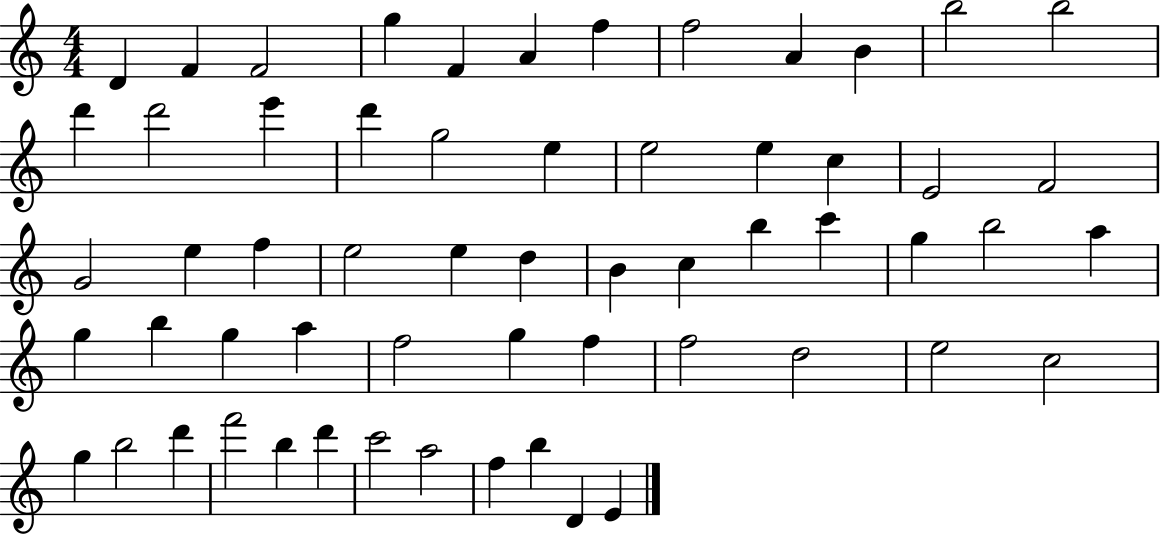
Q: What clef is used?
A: treble